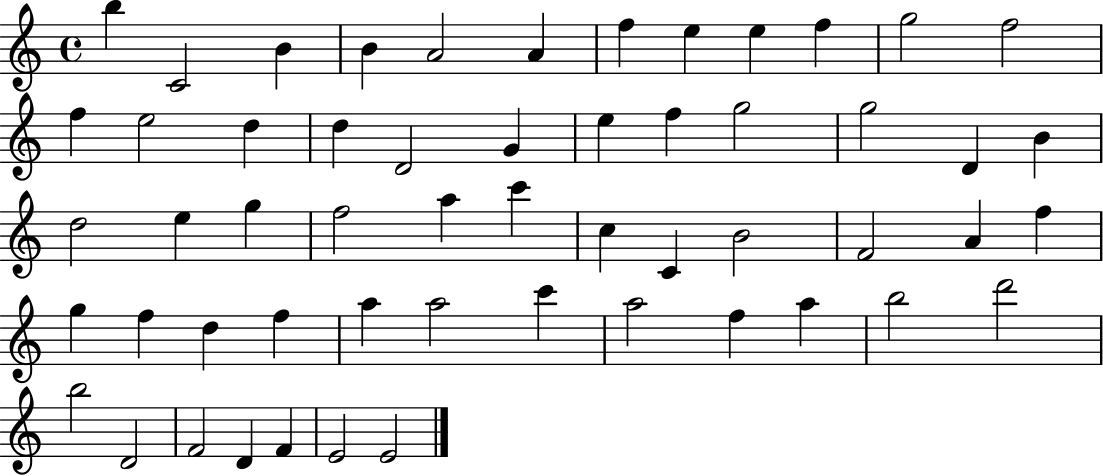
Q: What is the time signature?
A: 4/4